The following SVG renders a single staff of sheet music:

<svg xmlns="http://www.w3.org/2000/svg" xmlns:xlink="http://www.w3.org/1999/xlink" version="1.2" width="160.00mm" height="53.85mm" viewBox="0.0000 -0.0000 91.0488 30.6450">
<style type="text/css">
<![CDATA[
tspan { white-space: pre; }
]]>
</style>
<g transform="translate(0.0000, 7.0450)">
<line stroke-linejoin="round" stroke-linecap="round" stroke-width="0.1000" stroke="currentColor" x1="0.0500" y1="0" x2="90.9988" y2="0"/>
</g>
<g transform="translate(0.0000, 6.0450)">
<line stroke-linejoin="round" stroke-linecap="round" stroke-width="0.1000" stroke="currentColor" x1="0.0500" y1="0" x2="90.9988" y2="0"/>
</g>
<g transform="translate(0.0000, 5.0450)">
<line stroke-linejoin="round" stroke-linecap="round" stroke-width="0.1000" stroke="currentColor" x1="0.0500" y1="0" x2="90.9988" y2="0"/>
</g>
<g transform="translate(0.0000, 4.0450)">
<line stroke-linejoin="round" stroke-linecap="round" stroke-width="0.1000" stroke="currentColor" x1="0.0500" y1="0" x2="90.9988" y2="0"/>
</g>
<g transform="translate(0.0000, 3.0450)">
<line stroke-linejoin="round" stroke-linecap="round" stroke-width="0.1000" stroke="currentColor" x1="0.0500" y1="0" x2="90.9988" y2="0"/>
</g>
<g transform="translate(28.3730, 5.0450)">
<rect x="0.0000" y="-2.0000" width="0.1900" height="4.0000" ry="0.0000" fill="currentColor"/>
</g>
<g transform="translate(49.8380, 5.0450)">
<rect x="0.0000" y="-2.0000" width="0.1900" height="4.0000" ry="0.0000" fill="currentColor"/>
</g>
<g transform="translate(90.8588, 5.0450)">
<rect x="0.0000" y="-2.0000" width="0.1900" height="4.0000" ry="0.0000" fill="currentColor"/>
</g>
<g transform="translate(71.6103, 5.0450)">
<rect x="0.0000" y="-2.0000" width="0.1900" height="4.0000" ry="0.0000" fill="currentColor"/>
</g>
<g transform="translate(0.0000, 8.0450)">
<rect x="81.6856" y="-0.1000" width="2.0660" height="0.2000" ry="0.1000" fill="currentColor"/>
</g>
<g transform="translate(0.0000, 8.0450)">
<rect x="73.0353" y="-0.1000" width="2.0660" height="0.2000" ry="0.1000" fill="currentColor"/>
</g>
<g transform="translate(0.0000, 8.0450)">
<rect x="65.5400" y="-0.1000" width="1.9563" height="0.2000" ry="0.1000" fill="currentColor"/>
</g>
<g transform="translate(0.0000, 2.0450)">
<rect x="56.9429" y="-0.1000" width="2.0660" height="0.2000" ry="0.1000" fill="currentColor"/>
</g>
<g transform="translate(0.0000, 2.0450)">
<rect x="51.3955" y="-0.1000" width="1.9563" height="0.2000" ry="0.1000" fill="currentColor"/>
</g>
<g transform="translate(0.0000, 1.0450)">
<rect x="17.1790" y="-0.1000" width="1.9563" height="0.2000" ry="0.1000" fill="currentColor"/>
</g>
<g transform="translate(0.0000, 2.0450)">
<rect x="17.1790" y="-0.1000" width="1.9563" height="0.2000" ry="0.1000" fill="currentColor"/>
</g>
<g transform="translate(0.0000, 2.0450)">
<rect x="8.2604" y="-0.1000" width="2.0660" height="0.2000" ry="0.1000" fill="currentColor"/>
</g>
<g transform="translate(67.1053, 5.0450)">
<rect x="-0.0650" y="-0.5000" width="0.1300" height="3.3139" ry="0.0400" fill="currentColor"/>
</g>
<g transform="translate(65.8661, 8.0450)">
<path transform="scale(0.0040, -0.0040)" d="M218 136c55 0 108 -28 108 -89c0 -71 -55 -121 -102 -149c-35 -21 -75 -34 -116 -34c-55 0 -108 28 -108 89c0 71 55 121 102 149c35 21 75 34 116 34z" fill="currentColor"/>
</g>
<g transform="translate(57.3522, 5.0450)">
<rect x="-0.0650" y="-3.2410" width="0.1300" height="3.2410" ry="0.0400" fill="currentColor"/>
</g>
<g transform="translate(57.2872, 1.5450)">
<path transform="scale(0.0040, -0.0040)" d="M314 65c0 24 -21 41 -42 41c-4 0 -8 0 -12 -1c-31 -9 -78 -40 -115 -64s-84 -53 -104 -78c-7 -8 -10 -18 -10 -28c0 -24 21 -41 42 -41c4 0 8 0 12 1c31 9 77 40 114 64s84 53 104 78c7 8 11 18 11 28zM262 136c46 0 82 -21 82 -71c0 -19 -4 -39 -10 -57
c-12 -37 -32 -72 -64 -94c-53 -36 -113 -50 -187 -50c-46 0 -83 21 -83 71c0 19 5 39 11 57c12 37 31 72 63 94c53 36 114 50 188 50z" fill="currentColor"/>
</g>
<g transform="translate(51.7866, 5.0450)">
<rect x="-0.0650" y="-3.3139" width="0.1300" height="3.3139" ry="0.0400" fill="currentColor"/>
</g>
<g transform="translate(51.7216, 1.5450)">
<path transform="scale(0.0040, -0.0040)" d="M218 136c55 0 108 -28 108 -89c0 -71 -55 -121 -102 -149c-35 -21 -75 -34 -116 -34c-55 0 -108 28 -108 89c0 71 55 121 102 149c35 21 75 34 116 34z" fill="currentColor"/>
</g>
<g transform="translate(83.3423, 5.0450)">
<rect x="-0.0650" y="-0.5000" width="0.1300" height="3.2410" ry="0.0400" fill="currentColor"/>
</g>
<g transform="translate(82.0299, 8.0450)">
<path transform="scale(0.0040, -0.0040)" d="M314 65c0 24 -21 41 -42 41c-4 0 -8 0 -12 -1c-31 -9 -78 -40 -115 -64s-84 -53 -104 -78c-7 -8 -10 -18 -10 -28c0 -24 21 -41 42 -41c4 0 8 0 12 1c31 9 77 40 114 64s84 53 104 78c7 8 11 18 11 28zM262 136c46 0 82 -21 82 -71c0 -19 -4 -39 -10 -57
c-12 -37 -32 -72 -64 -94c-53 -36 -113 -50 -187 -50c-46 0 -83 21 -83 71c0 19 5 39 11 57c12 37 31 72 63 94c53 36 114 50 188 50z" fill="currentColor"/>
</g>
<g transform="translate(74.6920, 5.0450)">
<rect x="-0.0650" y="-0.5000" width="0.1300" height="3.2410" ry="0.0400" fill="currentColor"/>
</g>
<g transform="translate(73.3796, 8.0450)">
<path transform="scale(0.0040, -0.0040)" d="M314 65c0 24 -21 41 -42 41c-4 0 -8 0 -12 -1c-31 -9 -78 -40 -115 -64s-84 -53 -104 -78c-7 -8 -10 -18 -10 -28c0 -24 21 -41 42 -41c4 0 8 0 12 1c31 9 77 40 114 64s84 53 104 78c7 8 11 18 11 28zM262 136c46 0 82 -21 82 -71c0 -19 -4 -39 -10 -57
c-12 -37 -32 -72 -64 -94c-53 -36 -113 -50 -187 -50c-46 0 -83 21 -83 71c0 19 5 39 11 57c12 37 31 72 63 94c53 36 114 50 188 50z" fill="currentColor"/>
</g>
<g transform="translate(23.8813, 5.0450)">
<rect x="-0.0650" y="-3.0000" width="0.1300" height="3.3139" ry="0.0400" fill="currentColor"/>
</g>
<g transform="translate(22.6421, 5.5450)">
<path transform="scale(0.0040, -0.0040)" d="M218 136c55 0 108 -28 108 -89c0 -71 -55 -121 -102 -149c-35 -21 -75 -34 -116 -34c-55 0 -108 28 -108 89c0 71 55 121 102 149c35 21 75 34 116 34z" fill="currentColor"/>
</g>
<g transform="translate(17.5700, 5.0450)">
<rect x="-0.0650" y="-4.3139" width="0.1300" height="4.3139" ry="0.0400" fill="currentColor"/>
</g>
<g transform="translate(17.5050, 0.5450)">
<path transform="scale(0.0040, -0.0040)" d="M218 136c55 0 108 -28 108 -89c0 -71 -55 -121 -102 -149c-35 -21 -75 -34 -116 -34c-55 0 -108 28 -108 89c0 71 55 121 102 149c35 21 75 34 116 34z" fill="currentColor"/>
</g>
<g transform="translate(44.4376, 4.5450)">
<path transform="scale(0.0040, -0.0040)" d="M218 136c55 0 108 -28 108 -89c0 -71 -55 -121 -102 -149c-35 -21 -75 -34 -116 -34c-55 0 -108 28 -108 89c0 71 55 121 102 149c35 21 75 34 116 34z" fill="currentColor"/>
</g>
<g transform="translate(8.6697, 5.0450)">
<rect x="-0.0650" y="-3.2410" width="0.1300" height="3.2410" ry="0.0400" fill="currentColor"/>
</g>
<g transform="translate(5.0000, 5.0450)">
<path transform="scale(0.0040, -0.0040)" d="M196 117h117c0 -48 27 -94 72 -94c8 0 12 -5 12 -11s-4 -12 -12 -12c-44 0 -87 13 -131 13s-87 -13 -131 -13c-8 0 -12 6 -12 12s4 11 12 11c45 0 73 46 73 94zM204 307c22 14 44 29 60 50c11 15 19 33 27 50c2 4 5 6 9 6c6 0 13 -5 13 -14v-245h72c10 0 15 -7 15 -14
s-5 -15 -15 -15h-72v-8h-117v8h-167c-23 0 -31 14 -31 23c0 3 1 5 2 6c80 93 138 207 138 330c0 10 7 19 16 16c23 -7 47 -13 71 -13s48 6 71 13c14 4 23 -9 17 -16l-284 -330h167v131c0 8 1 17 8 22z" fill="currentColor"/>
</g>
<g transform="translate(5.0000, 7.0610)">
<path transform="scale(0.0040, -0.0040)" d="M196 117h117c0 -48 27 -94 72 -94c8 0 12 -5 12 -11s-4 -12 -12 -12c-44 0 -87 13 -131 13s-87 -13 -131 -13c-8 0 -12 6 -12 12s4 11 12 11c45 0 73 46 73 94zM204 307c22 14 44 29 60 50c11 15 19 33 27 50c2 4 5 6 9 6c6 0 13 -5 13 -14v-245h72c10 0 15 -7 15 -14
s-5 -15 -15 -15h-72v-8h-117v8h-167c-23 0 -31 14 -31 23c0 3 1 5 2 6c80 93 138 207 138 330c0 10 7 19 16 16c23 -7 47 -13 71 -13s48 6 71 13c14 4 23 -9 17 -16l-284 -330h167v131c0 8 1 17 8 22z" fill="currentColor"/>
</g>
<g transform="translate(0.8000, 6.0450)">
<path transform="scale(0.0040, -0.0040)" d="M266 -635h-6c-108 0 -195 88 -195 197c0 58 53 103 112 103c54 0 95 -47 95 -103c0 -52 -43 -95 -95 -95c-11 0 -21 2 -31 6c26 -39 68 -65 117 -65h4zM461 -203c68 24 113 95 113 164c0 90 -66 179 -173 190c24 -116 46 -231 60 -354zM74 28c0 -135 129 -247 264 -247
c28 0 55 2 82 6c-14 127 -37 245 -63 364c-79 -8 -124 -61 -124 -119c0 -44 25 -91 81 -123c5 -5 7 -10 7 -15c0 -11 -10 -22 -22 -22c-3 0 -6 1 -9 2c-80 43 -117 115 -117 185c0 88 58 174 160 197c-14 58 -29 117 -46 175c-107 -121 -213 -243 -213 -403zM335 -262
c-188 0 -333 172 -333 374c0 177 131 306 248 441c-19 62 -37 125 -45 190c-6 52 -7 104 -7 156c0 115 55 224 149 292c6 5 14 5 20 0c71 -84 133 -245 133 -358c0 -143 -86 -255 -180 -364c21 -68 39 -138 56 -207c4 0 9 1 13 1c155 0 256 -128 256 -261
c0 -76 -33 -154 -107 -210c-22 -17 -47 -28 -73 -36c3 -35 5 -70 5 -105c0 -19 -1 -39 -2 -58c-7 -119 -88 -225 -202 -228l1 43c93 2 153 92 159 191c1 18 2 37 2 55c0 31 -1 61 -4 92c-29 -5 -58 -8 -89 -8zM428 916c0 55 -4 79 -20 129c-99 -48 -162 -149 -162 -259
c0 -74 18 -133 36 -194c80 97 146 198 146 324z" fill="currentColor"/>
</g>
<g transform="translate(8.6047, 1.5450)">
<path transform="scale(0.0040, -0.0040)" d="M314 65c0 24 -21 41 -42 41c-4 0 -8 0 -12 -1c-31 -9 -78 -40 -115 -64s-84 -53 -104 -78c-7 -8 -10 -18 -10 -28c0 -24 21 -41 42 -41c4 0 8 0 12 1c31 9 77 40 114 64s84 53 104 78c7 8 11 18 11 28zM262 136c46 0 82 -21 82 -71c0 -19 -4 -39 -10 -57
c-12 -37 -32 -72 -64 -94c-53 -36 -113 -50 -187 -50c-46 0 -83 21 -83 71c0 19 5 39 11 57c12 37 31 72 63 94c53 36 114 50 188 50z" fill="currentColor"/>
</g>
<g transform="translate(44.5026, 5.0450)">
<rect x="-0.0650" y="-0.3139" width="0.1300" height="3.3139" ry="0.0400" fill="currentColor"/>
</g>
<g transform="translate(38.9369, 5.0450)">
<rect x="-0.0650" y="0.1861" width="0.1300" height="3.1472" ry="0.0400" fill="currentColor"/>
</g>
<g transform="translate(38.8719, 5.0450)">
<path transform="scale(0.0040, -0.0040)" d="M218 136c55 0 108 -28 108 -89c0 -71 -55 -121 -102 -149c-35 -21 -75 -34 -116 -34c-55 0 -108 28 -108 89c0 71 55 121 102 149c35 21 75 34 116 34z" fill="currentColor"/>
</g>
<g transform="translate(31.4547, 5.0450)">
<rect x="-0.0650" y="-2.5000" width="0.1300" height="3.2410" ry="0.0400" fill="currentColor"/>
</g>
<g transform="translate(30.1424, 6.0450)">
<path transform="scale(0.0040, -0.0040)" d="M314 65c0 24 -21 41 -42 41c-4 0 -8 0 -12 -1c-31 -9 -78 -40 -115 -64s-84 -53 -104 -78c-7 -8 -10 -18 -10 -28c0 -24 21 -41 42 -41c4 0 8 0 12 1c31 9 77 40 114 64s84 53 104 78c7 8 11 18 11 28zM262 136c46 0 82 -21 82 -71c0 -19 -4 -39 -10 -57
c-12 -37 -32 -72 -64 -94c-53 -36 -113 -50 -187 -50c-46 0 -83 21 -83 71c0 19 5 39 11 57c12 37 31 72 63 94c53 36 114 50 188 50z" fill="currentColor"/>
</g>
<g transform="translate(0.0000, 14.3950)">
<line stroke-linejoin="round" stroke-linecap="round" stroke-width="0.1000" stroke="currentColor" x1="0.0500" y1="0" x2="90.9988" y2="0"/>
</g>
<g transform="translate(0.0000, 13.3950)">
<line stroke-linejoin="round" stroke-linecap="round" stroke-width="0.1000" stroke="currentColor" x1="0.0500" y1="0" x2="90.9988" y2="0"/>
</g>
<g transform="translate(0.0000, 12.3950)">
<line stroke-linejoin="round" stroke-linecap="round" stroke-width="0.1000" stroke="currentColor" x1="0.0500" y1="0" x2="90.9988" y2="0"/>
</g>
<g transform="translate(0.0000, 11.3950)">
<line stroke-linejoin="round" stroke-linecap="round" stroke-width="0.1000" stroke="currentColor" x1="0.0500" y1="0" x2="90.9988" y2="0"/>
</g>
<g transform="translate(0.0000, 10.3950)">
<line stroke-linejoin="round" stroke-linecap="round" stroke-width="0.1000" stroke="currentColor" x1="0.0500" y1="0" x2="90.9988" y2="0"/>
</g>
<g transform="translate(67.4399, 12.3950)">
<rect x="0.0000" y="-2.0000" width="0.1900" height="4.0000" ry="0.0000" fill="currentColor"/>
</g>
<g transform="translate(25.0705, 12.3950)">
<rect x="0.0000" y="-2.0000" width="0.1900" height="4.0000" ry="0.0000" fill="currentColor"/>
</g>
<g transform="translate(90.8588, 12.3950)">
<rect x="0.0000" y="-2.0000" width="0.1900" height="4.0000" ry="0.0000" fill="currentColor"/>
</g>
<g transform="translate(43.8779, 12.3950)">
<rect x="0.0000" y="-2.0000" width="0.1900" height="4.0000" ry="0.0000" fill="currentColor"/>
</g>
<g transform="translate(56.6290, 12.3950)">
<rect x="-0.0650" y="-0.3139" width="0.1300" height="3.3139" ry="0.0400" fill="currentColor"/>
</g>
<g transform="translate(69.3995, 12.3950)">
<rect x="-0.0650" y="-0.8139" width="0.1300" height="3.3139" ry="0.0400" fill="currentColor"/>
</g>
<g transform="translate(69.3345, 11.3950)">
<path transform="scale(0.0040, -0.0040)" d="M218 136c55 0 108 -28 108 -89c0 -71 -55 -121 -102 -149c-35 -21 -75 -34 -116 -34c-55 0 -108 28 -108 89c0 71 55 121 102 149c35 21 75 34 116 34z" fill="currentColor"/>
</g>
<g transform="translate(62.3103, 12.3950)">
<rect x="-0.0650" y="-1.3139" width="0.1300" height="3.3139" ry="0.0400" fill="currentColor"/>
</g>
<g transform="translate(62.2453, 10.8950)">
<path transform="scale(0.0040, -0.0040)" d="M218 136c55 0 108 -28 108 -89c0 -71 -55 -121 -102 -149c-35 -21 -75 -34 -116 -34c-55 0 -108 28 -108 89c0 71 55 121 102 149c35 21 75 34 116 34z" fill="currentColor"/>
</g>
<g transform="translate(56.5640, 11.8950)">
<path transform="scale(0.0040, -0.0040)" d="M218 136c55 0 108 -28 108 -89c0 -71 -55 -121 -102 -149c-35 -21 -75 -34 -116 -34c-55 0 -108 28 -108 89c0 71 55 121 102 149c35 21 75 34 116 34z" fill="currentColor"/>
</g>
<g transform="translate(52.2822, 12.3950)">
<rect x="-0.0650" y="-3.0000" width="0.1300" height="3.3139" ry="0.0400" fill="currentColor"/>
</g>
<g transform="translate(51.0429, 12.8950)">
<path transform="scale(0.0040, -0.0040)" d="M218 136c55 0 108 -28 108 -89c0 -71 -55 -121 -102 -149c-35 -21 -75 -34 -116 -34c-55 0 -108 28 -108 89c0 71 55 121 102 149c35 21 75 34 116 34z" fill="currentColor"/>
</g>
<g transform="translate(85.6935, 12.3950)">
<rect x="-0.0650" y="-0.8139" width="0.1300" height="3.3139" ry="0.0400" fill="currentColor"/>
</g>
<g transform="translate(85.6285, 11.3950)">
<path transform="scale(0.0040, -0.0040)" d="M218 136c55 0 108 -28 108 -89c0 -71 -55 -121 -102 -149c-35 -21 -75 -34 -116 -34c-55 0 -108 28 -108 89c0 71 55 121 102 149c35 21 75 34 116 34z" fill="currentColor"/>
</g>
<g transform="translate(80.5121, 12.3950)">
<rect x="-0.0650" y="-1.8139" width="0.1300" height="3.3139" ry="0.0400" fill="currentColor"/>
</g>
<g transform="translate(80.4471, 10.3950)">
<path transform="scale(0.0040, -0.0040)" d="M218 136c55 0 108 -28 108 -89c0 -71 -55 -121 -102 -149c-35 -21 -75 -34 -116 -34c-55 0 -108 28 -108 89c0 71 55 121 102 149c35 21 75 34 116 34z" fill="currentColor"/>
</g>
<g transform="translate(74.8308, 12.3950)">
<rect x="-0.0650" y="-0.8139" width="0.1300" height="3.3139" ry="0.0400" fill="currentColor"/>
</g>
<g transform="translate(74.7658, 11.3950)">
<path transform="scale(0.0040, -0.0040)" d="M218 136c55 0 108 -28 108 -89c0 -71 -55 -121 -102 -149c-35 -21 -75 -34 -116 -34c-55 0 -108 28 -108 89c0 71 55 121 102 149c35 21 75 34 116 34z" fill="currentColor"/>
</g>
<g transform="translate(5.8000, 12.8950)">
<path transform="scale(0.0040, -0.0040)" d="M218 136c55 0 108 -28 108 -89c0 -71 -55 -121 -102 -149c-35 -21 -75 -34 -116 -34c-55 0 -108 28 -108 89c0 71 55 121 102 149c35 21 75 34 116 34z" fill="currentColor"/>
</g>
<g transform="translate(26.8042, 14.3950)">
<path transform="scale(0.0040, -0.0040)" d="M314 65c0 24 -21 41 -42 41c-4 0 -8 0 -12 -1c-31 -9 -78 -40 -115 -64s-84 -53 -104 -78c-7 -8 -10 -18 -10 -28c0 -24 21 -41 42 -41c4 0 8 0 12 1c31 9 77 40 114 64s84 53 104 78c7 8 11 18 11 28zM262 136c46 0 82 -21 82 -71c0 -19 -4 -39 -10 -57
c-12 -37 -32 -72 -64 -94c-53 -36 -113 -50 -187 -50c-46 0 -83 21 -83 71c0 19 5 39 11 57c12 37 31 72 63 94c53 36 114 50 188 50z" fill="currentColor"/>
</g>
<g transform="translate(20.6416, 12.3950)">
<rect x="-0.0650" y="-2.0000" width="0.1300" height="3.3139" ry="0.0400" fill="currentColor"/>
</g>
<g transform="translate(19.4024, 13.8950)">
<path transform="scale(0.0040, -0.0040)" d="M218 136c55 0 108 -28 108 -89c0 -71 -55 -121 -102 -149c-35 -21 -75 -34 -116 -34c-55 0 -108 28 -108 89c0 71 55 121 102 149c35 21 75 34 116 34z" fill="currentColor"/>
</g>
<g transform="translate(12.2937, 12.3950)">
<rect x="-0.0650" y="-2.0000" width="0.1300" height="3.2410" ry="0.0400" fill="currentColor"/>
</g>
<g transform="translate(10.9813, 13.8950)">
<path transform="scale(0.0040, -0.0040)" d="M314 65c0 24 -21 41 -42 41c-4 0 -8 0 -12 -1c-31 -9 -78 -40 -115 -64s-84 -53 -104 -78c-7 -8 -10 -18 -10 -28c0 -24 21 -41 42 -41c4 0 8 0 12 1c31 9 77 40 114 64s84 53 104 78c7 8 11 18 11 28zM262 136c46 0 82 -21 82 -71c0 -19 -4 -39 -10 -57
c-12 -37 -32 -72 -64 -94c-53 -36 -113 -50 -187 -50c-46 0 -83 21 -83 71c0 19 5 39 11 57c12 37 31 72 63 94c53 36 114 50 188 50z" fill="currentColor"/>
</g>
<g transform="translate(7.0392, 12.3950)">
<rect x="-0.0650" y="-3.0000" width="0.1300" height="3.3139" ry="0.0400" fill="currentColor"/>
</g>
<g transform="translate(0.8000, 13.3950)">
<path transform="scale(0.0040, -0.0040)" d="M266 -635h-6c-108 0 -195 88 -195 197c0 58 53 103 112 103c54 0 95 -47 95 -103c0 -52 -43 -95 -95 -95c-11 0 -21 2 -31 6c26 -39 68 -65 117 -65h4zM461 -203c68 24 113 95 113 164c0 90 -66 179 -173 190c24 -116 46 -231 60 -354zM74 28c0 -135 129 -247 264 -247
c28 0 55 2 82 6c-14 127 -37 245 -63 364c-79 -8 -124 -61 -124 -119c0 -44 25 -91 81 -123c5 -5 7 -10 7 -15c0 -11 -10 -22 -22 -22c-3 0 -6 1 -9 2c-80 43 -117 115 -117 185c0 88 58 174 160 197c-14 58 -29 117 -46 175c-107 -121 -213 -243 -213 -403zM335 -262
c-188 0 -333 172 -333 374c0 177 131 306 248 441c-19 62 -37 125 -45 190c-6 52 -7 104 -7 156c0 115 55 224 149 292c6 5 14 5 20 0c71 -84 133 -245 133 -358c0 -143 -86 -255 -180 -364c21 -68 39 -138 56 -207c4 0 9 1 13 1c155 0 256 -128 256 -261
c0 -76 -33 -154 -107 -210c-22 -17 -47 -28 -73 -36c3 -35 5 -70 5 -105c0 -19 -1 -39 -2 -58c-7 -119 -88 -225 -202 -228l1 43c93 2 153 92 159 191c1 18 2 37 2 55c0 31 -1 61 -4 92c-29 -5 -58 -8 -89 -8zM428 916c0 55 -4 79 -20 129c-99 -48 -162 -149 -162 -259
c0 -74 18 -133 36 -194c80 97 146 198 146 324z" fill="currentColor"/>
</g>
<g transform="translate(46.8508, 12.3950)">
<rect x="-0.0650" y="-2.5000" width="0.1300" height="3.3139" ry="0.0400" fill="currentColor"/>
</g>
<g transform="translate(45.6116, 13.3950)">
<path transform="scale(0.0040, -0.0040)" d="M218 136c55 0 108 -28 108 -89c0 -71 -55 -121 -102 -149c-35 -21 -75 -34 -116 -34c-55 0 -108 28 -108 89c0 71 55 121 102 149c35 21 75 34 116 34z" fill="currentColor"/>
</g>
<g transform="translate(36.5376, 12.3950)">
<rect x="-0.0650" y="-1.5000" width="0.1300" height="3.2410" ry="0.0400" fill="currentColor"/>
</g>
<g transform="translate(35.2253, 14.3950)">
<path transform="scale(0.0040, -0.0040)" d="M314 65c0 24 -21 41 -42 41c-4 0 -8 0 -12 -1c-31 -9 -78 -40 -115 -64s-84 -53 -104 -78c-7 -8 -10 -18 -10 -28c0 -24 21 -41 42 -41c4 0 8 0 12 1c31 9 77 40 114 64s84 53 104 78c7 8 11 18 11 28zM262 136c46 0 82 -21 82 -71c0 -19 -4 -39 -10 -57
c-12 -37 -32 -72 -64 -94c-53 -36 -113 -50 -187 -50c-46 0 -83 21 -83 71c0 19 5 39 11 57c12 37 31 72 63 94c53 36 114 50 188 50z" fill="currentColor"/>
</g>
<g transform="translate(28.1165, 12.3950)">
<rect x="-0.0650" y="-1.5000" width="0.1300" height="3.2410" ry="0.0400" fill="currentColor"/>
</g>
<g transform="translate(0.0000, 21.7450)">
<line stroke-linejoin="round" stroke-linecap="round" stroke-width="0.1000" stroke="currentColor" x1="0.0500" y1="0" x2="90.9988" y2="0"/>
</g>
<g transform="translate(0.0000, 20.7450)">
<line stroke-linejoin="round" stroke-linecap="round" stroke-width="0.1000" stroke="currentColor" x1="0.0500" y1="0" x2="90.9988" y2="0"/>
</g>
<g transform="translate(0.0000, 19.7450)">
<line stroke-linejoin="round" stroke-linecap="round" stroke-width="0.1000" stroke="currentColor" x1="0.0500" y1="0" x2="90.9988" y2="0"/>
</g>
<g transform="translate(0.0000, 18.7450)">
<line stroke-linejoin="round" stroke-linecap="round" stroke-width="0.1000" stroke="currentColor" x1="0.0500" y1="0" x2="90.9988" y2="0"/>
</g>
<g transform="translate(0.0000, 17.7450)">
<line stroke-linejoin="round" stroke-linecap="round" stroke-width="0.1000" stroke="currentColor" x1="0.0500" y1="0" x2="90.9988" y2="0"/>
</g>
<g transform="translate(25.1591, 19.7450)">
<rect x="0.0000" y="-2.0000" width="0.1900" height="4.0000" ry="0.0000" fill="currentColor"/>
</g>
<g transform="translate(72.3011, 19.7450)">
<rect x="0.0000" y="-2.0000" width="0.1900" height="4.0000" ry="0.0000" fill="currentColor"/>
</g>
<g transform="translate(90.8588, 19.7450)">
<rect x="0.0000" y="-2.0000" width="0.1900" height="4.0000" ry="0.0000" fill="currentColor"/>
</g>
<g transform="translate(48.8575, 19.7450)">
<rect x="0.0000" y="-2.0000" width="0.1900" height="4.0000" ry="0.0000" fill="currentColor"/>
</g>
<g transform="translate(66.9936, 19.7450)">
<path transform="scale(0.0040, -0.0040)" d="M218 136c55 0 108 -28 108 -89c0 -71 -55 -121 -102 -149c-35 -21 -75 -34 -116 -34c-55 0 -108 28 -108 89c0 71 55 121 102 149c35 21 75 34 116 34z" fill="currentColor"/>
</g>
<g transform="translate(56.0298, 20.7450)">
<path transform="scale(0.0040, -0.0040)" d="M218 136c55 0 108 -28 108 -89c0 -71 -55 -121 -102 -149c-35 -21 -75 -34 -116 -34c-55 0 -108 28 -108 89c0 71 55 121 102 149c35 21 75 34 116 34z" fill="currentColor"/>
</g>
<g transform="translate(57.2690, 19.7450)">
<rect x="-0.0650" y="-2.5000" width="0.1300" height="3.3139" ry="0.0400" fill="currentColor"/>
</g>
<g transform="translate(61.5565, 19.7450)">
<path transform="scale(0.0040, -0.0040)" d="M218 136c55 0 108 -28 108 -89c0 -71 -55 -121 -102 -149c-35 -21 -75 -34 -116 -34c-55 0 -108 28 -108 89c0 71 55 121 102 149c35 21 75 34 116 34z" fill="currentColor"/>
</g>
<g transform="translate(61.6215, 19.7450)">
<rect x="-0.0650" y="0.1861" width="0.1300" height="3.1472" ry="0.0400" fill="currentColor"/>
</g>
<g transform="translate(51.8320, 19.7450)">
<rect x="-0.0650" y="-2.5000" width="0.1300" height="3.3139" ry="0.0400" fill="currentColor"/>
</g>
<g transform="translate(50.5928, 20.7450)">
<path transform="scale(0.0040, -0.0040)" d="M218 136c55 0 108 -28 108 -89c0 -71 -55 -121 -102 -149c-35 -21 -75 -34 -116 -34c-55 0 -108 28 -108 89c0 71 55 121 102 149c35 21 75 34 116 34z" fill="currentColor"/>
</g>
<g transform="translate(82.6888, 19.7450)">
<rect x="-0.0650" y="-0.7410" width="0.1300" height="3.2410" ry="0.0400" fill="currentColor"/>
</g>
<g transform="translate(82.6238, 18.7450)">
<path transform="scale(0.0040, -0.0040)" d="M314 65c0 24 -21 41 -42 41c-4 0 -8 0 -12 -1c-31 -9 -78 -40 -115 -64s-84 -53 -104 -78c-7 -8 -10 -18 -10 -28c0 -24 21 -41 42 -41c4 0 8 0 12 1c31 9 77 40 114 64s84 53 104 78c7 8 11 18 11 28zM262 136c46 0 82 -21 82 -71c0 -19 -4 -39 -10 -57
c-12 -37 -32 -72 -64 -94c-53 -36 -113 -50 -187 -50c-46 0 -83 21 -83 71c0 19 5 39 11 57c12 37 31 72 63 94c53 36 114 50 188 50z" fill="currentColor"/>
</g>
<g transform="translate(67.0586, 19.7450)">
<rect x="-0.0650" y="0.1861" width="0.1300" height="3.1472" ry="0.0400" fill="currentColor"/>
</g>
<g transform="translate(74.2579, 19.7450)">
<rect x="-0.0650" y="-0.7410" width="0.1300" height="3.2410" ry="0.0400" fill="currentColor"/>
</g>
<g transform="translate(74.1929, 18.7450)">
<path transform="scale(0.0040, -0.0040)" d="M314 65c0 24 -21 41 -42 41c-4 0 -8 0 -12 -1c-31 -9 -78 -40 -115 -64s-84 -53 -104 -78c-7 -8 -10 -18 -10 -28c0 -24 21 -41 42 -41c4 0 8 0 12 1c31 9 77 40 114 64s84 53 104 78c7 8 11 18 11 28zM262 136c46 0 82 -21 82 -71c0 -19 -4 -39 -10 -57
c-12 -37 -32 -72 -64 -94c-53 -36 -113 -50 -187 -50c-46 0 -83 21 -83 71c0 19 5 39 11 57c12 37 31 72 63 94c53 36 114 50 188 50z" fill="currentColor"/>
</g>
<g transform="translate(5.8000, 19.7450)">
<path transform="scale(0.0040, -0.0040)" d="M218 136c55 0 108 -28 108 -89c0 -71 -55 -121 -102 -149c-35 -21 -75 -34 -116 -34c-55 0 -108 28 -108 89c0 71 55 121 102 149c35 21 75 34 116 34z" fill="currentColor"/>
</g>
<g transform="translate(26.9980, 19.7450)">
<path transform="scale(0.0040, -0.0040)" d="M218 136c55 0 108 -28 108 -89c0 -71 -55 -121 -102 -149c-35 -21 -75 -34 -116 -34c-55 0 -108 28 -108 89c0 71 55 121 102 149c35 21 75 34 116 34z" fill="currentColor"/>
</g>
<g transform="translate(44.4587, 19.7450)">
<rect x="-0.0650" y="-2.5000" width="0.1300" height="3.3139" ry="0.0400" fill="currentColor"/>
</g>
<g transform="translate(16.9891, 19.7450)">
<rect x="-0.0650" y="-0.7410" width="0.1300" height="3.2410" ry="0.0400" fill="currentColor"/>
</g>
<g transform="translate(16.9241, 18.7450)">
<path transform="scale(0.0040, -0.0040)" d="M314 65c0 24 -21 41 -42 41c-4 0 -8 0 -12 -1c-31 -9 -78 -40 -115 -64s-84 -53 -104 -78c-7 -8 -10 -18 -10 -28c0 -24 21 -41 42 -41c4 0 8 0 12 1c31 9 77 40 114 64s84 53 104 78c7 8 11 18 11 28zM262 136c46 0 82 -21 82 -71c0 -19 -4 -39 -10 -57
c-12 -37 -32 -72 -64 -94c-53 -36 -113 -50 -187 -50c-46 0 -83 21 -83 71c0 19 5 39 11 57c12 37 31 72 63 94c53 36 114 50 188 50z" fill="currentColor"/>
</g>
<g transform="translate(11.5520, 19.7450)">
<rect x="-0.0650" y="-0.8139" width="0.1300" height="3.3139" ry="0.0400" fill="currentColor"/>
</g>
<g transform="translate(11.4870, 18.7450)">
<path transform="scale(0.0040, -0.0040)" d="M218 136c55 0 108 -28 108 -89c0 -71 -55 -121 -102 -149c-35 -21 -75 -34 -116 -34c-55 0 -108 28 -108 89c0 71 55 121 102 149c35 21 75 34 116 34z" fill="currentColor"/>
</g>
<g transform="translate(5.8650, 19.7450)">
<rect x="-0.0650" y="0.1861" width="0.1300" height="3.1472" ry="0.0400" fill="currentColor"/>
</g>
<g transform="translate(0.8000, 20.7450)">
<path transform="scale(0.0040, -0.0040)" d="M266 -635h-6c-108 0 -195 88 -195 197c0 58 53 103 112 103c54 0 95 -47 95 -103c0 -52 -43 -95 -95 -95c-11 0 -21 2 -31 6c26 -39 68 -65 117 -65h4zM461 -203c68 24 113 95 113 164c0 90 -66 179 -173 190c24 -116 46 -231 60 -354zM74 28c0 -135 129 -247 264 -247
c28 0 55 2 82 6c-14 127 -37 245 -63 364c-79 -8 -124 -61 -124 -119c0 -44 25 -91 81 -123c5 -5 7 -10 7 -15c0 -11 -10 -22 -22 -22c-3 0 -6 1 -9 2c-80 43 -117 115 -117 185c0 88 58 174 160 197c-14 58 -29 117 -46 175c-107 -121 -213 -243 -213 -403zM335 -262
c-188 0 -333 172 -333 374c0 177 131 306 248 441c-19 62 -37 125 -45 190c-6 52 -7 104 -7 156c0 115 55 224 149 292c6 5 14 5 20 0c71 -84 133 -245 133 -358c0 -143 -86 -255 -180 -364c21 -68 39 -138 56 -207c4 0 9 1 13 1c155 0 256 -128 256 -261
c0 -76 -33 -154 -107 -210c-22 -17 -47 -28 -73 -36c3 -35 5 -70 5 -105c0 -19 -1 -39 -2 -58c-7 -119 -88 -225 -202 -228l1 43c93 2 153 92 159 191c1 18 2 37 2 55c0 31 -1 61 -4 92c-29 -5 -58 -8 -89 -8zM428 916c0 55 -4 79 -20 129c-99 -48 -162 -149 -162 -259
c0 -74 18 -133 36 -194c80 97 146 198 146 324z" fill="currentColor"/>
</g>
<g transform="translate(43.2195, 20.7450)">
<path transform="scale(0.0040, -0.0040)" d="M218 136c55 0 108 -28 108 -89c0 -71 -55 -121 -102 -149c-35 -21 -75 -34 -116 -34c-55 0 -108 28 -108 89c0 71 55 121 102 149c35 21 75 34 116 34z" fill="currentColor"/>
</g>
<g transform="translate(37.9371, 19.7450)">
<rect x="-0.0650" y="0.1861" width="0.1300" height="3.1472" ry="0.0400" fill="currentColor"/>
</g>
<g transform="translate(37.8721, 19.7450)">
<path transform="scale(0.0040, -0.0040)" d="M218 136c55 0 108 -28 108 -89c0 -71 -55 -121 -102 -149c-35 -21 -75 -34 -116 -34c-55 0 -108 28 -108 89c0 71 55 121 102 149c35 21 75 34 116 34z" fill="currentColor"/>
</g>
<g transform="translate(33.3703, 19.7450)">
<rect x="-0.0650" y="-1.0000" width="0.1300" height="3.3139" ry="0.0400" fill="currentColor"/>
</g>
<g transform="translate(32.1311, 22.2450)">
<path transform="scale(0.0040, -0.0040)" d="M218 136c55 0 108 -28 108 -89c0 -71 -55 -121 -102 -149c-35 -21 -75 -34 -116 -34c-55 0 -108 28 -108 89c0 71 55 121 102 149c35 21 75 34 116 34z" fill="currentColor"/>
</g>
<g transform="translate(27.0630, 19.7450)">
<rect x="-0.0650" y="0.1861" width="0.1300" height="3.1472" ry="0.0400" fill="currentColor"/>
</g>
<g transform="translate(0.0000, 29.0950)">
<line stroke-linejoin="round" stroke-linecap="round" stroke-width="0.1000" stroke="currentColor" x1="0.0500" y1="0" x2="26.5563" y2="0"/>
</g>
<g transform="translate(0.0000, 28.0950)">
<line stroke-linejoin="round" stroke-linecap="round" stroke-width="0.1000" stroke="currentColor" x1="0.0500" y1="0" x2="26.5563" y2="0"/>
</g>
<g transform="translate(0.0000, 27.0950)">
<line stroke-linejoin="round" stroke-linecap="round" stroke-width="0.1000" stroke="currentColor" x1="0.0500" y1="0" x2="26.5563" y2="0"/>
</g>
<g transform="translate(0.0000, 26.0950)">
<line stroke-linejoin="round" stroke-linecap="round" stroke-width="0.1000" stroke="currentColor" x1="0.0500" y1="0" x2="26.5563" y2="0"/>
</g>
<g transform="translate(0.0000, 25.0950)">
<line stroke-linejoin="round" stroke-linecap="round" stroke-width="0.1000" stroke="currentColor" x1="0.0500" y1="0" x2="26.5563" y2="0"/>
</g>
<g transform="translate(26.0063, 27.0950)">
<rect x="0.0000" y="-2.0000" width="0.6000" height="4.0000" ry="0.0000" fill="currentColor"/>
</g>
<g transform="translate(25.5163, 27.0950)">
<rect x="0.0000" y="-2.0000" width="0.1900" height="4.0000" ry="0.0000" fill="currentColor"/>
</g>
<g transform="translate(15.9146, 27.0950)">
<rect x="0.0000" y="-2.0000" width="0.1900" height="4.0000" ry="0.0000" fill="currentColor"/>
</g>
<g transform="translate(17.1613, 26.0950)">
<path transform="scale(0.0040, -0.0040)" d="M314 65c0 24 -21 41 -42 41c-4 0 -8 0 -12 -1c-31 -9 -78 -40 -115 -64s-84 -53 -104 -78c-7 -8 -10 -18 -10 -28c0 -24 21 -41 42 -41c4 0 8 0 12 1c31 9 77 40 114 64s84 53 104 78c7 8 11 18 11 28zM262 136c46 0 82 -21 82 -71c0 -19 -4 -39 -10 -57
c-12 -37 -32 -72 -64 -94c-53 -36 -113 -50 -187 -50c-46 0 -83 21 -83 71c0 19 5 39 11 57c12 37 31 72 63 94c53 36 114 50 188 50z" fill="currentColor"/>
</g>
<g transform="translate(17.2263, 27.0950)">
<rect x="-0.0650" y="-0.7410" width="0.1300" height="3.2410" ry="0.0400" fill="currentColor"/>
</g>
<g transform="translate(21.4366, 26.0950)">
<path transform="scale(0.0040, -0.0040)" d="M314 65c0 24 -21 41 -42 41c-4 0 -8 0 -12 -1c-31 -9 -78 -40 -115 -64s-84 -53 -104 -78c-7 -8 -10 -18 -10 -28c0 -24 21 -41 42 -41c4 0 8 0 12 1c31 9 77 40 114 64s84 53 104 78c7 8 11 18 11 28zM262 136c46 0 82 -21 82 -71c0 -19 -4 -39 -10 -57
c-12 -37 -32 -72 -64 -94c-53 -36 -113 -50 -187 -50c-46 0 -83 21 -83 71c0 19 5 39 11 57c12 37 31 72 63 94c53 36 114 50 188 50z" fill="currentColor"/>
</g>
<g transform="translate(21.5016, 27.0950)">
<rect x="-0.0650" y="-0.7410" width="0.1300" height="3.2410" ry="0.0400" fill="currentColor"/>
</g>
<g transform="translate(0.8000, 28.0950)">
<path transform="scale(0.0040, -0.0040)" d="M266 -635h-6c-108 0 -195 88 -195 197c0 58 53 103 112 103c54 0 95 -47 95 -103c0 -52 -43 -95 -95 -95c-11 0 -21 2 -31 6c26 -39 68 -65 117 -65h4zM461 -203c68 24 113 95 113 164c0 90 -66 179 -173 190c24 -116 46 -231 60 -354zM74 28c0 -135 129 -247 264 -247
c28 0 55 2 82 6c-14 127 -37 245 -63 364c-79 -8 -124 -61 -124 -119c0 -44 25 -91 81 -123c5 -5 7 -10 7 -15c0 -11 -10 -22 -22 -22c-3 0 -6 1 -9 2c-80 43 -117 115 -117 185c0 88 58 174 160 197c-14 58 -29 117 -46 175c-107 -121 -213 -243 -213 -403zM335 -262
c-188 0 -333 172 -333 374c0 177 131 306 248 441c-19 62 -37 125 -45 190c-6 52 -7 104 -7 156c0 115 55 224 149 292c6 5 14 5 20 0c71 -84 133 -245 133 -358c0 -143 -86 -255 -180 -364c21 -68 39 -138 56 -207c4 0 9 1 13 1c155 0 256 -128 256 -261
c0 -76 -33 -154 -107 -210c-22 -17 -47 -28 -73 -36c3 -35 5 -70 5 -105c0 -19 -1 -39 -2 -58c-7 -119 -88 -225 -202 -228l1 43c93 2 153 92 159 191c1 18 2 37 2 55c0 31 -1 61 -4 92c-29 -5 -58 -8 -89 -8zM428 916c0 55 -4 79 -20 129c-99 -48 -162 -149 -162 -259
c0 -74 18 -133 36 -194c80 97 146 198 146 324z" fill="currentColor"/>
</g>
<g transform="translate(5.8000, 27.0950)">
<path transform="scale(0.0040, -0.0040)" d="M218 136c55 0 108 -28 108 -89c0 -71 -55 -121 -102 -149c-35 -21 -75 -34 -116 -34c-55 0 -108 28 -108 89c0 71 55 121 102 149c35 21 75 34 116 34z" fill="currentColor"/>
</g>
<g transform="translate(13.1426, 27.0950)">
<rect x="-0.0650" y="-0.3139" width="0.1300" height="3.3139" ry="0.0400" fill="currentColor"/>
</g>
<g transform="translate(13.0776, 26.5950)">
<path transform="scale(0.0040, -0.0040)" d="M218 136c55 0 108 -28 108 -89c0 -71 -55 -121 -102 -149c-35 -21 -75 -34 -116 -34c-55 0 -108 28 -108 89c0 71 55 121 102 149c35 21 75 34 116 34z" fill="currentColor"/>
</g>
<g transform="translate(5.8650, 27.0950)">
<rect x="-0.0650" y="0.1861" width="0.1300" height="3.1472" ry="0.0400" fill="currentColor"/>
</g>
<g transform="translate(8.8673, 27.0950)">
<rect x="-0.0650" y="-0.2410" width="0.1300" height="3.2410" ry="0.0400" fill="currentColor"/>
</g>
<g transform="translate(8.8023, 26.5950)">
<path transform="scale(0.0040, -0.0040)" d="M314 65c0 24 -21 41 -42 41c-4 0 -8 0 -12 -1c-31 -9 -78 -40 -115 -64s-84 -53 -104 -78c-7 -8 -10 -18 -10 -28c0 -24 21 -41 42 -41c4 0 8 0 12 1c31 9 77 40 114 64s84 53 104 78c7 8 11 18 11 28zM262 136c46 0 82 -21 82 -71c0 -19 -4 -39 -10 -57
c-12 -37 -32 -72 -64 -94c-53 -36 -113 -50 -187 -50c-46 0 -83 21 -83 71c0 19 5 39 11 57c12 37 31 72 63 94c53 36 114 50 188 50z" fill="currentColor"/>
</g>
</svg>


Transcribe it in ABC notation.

X:1
T:
M:4/4
L:1/8
K:C
b4 d'2 A2 | G4 B2 c2 | b2 b4 C2 | C4 C4 |
A2 F4 F2 | E4 E4 | G2 A2 c2 e2 | d2 d2 f2 d2 |
B2 d2 d4 | B2 D2 B2 G2 | G2 G2 B2 B2 | d4 d4 |
B2 c4 c2 | d4 d4 |]